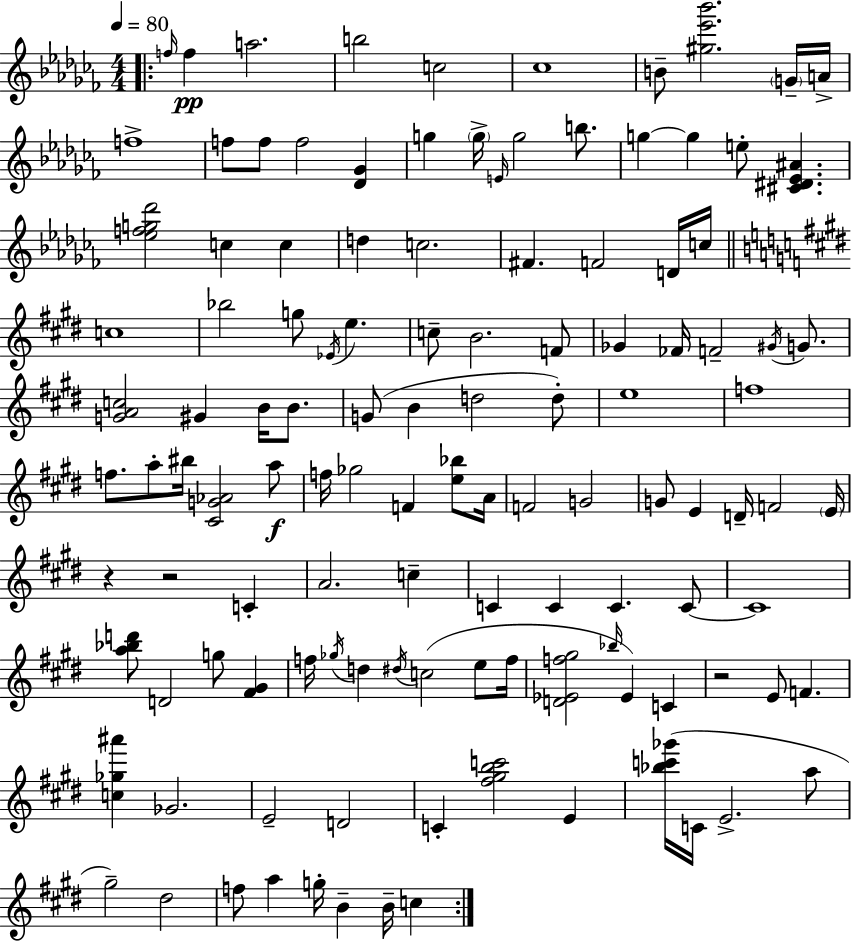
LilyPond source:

{
  \clef treble
  \numericTimeSignature
  \time 4/4
  \key aes \minor
  \tempo 4 = 80
  \repeat volta 2 { \bar ".|:" \grace { f''16 }\pp f''4 a''2. | b''2 c''2 | ces''1 | b'8-- <gis'' ees''' bes'''>2. \parenthesize g'16-- a'16-> | \break f''1-> | f''8 f''8 f''2 <des' ges'>4 | g''4 \parenthesize g''16-> \grace { e'16 } g''2 b''8. | g''4~ g''4 e''8-. <cis' dis' ees' ais'>4. | \break <ees'' f'' g'' des'''>2 c''4 c''4 | d''4 c''2. | fis'4. f'2 d'16 c''16 | \bar "||" \break \key e \major c''1 | bes''2 g''8 \acciaccatura { ees'16 } e''4. | c''8-- b'2. f'8 | ges'4 fes'16 f'2-- \acciaccatura { gis'16 } g'8. | \break <g' a' c''>2 gis'4 b'16 b'8. | g'8( b'4 d''2 d''8-.) | e''1 | f''1 | \break f''8. a''8-. bis''16 <cis' g' aes'>2 a''8\f | f''16 ges''2 f'4 <e'' bes''>8 a'16 | f'2 g'2 | g'8 e'4 d'16-- f'2 \parenthesize e'16 | \break r4 r2 c'4-. | a'2. c''4-- | c'4 c'4 c'4. c'8~ | c'1 | \break <a'' bes'' d'''>8 d'2 g''8 <fis' gis'>4 | f''16 \acciaccatura { ges''16 } d''4 \acciaccatura { dis''16 } c''2( e''8 f''16 | <d' ees' f'' gis''>2 \grace { bes''16 }) ees'4 c'4 | r2 e'8 f'4. | \break <c'' ges'' ais'''>4 ges'2. | e'2-- d'2 | c'4-. <fis'' gis'' b'' c'''>2 e'4 | <bes'' c''' ges'''>16( c'16 e'2.-> a''8 | \break gis''2--) dis''2 | f''8 a''4 g''16-. b'4-- b'16-- c''4 | }
}